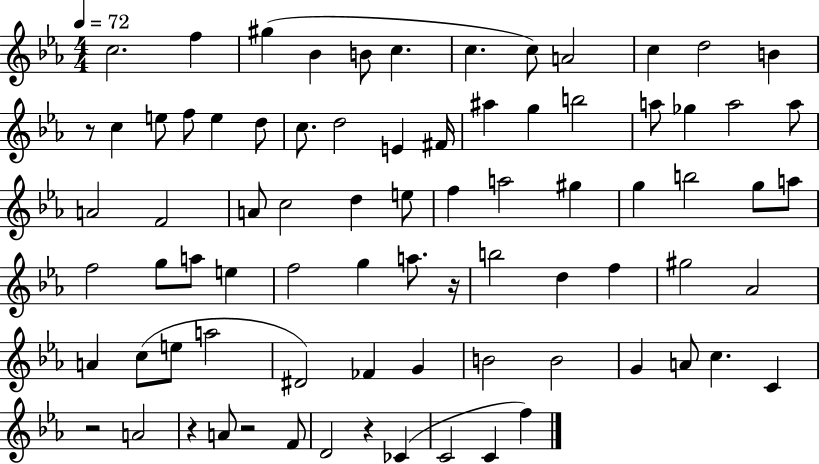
{
  \clef treble
  \numericTimeSignature
  \time 4/4
  \key ees \major
  \tempo 4 = 72
  c''2. f''4 | gis''4( bes'4 b'8 c''4. | c''4. c''8) a'2 | c''4 d''2 b'4 | \break r8 c''4 e''8 f''8 e''4 d''8 | c''8. d''2 e'4 fis'16 | ais''4 g''4 b''2 | a''8 ges''4 a''2 a''8 | \break a'2 f'2 | a'8 c''2 d''4 e''8 | f''4 a''2 gis''4 | g''4 b''2 g''8 a''8 | \break f''2 g''8 a''8 e''4 | f''2 g''4 a''8. r16 | b''2 d''4 f''4 | gis''2 aes'2 | \break a'4 c''8( e''8 a''2 | dis'2) fes'4 g'4 | b'2 b'2 | g'4 a'8 c''4. c'4 | \break r2 a'2 | r4 a'8 r2 f'8 | d'2 r4 ces'4( | c'2 c'4 f''4) | \break \bar "|."
}